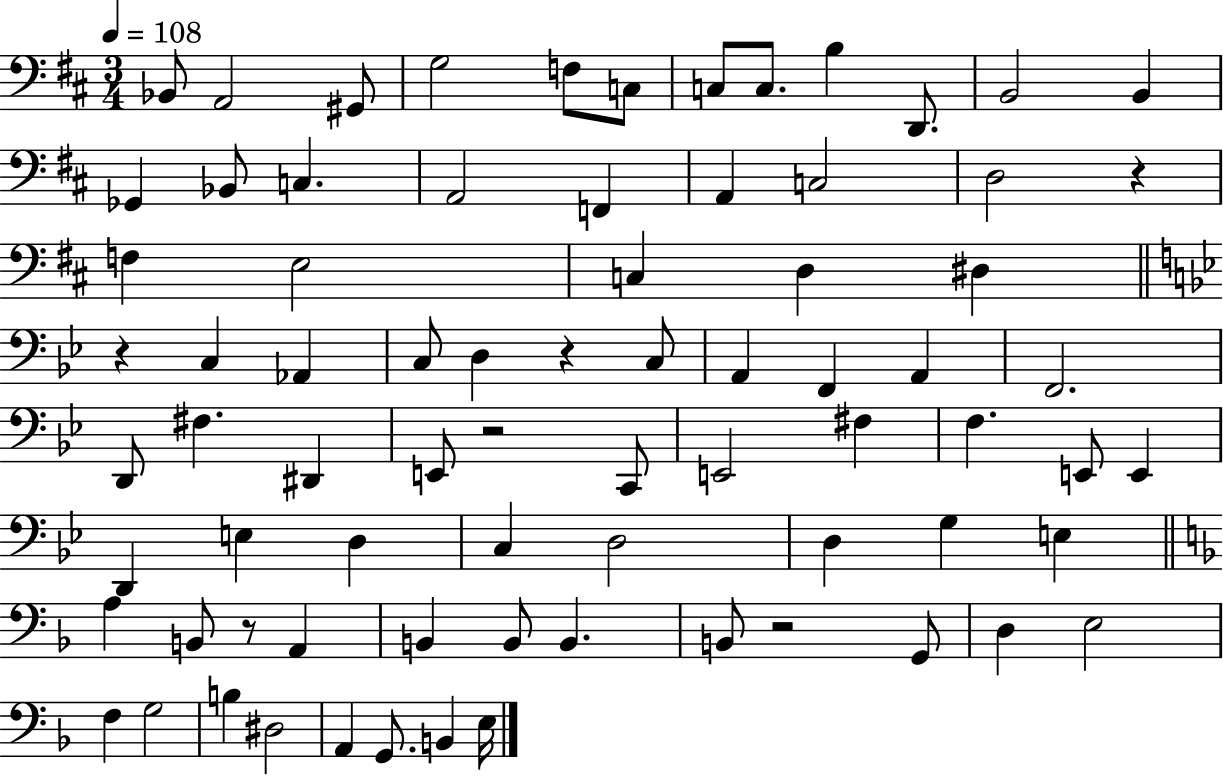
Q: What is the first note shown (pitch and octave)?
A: Bb2